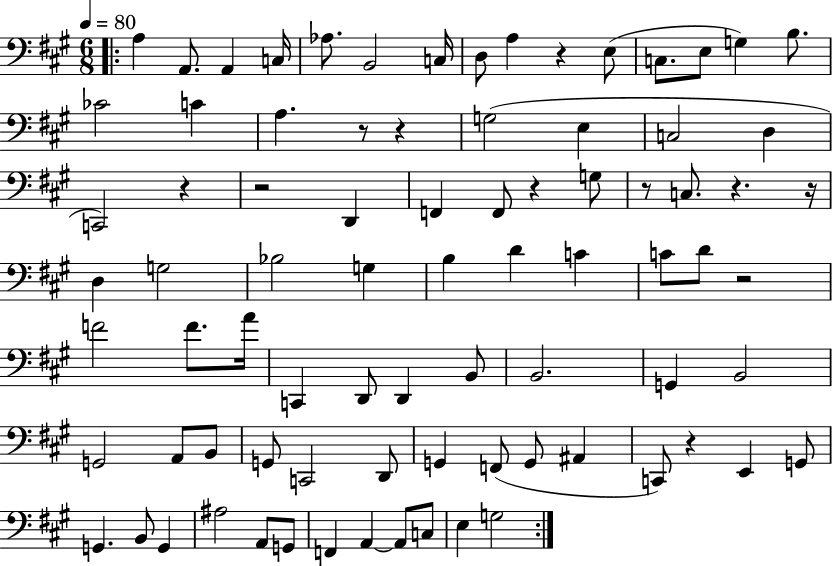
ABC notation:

X:1
T:
M:6/8
L:1/8
Q:1/4=80
K:A clef=bass
|: A,2 A,,3/2 A,,2 =C,/2 | _A,3/2 B,,4 =C,/2 | D, A,2 z2 (E, | =C,3/2 E, =G,2) B,3/2 |
_C4 =C2 | A,3 z z2 | (=G,4 E,2 | =C,4 D,2 |
=C,,4) z2 | z4 D,,2 | =F,,2 =F,, z2 =G, | z =C,3/2 z3 z/2 |
D,2 =G,4 | _B,4 =G,2 | B,2 D2 =C2 | =C D z4 |
=F4 =F3/2 A/2 | =C,,2 D,, D,,2 B,, | B,,6 | =G,,2 B,,4 |
=G,,4 A,, B,, | =G,, =C,,4 D,, | =G,,2 (=F,, =G,, ^A,,2 | =C,,) z2 E,,2 =G,, |
=G,,3 B,, =G,,2 | ^A,4 =A,, =G,, | =F,,2 A,,2- A,, =C, | E,2 =G,4 :|